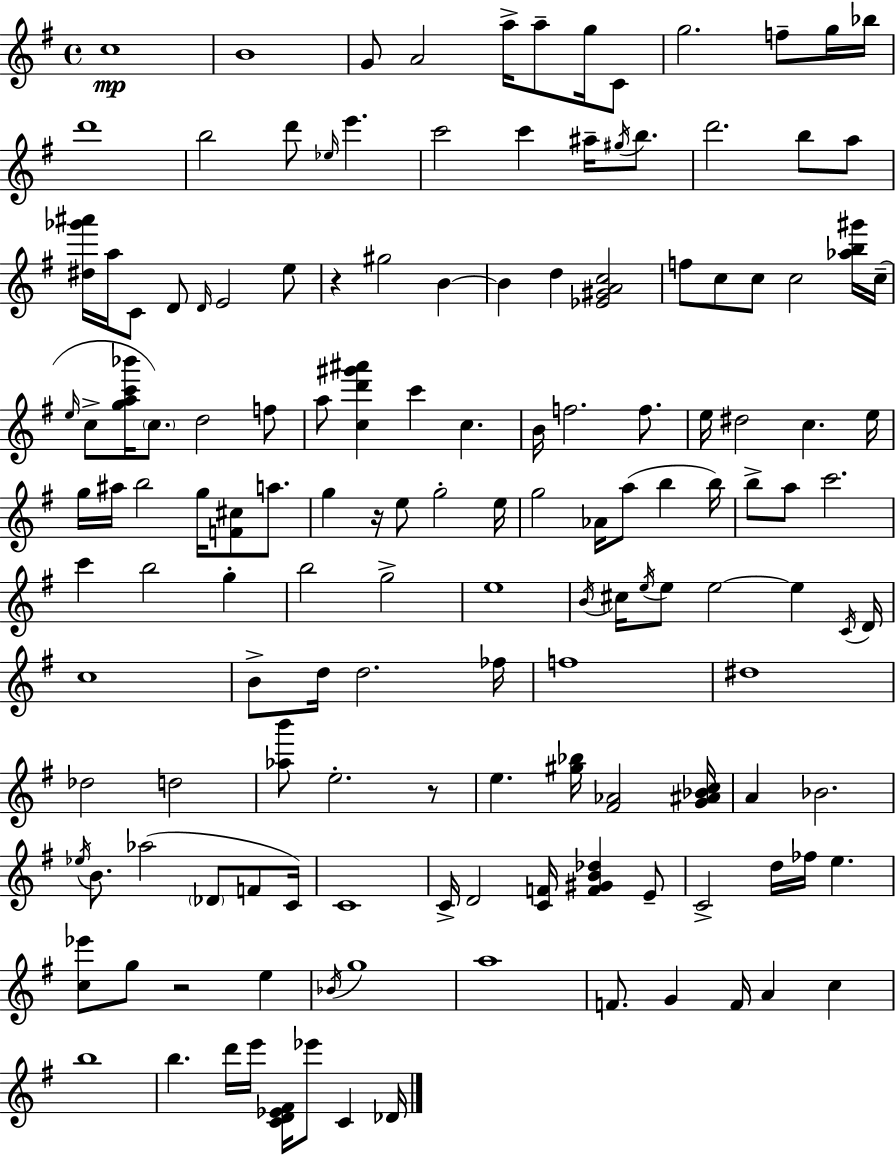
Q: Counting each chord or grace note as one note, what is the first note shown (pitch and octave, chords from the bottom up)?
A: C5